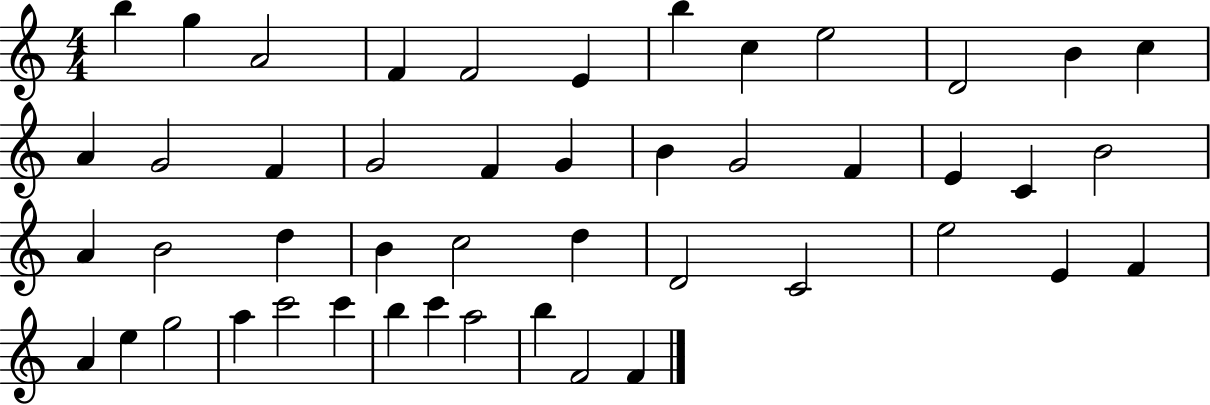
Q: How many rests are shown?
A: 0